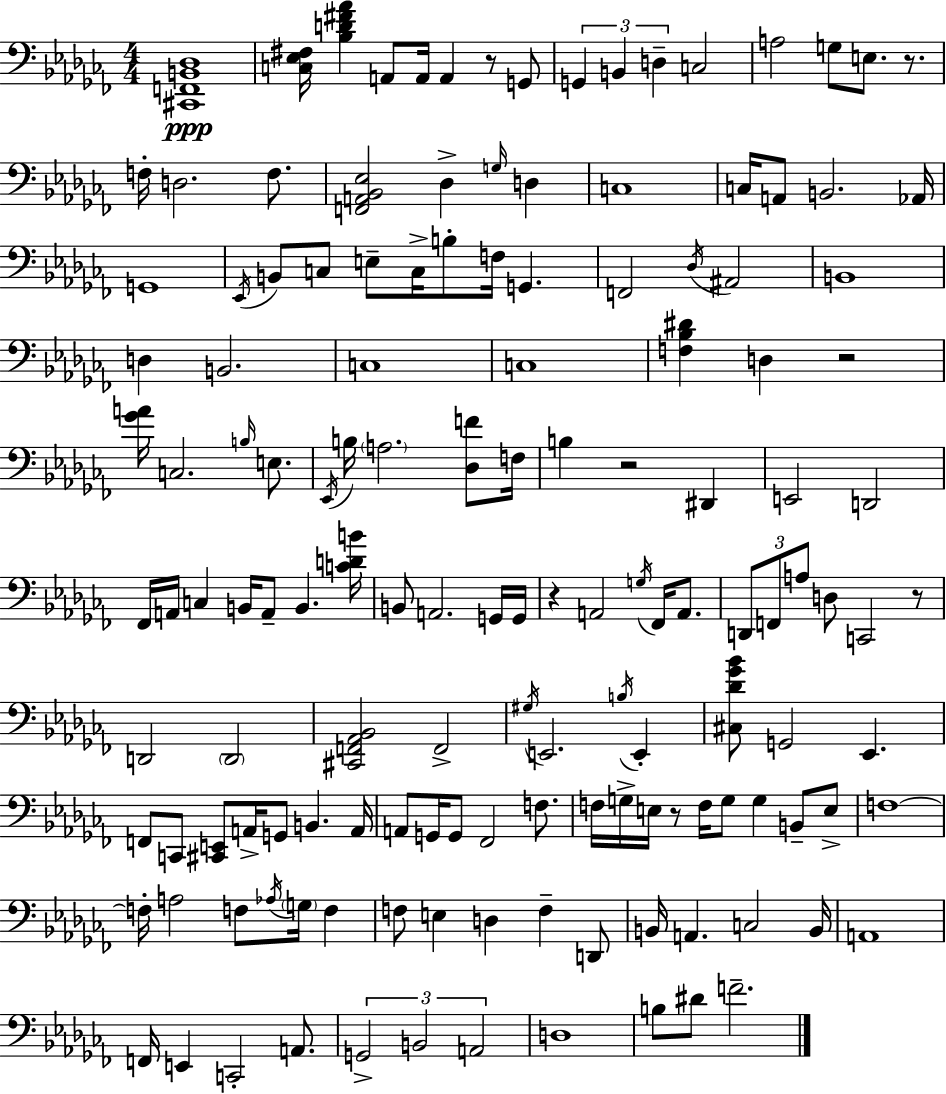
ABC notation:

X:1
T:
M:4/4
L:1/8
K:Abm clef=bass
!ppp![^C,,=F,,=B,,D,]8 | [=C,E,^F,]/2 [B,=D^FA]2 =A,, =A,,/2 =A,,2 z =G,, | (3=G,,2 =B,,2 !tenuto!=D,2 =C,4 | =A,4 =G, =E,3/2 z3/2 |
.=F,/2 =D,6 =F,3/2 | [=F,,=A,,B,,E,]4 !accent!D,2 {=G,/2} =D,2 | =C,8 | =C,/2 =A,, =B,,6 _A,,/2 |
=G,,8 | {/E,,/2} =B,, =C, !tenuto!=E, !accent!=C,/2 .=B, =F,/2 =G,,3 | =F,,4 {/D,/2} ^A,,4 | =B,,8 |
=D,2 =B,,6 | =C,8 | =C,8 | [=F,B,^D]2 =D,2 z4 |
[G=A]/2 =C,6 {=B,/2} =E,3/2 | {/E,,/2} =B,/2 =A,6 [D,=F] =F,/2 | =B,2 z4 ^D,,2 | =E,,4 =D,,4 |
F,,/2 =A,,/2 =C,2 =B,,/2 !tenuto!=A,, =B,,3 [=C=D=B]/2 | =B,, =A,,6 =G,,/2 =G,,/2 | z2 =A,,4 {/=G,/2} F,,/2 =A,,3/2 | (3=D,, =F,, =A, =D, =C,,4 z |
=D,,4 =D,,4 | [^C,,=F,,A,,B,,]4 !accent!=F,,4 | {/^G,/2} =E,,6 {/=B,/2} .=E,,2 | [^C,DGB] =G,,4 E,,3 |
=F,, =C,, [^C,,=E,,] !accent!=A,,/2 =G,, =B,,3 =A,,/2 | =A,, =G,,/2 =G,, F,,4 =F,3/2 | =F,/2 !accent!=G,/2 =E,/2 z =F,/2 =G, =G,2 !tenuto!=B,, !accent!=E, | =F,8- |
.=F,/2 =A,4 =F, {/_A,/2} =G,/2 =F,2 | =F, =E,2 =D,2 !tenuto!=F,2 =D,, | =B,,/2 =A,,3 =C,4 =B,,/2 | =A,,8 |
=F,,/2 =E,,2 .=C,,4 =A,,3/2 | (3!accent!=G,,4 =B,,4 =A,,4 | =D,8 | =B, ^D !tenuto!=F6 |]